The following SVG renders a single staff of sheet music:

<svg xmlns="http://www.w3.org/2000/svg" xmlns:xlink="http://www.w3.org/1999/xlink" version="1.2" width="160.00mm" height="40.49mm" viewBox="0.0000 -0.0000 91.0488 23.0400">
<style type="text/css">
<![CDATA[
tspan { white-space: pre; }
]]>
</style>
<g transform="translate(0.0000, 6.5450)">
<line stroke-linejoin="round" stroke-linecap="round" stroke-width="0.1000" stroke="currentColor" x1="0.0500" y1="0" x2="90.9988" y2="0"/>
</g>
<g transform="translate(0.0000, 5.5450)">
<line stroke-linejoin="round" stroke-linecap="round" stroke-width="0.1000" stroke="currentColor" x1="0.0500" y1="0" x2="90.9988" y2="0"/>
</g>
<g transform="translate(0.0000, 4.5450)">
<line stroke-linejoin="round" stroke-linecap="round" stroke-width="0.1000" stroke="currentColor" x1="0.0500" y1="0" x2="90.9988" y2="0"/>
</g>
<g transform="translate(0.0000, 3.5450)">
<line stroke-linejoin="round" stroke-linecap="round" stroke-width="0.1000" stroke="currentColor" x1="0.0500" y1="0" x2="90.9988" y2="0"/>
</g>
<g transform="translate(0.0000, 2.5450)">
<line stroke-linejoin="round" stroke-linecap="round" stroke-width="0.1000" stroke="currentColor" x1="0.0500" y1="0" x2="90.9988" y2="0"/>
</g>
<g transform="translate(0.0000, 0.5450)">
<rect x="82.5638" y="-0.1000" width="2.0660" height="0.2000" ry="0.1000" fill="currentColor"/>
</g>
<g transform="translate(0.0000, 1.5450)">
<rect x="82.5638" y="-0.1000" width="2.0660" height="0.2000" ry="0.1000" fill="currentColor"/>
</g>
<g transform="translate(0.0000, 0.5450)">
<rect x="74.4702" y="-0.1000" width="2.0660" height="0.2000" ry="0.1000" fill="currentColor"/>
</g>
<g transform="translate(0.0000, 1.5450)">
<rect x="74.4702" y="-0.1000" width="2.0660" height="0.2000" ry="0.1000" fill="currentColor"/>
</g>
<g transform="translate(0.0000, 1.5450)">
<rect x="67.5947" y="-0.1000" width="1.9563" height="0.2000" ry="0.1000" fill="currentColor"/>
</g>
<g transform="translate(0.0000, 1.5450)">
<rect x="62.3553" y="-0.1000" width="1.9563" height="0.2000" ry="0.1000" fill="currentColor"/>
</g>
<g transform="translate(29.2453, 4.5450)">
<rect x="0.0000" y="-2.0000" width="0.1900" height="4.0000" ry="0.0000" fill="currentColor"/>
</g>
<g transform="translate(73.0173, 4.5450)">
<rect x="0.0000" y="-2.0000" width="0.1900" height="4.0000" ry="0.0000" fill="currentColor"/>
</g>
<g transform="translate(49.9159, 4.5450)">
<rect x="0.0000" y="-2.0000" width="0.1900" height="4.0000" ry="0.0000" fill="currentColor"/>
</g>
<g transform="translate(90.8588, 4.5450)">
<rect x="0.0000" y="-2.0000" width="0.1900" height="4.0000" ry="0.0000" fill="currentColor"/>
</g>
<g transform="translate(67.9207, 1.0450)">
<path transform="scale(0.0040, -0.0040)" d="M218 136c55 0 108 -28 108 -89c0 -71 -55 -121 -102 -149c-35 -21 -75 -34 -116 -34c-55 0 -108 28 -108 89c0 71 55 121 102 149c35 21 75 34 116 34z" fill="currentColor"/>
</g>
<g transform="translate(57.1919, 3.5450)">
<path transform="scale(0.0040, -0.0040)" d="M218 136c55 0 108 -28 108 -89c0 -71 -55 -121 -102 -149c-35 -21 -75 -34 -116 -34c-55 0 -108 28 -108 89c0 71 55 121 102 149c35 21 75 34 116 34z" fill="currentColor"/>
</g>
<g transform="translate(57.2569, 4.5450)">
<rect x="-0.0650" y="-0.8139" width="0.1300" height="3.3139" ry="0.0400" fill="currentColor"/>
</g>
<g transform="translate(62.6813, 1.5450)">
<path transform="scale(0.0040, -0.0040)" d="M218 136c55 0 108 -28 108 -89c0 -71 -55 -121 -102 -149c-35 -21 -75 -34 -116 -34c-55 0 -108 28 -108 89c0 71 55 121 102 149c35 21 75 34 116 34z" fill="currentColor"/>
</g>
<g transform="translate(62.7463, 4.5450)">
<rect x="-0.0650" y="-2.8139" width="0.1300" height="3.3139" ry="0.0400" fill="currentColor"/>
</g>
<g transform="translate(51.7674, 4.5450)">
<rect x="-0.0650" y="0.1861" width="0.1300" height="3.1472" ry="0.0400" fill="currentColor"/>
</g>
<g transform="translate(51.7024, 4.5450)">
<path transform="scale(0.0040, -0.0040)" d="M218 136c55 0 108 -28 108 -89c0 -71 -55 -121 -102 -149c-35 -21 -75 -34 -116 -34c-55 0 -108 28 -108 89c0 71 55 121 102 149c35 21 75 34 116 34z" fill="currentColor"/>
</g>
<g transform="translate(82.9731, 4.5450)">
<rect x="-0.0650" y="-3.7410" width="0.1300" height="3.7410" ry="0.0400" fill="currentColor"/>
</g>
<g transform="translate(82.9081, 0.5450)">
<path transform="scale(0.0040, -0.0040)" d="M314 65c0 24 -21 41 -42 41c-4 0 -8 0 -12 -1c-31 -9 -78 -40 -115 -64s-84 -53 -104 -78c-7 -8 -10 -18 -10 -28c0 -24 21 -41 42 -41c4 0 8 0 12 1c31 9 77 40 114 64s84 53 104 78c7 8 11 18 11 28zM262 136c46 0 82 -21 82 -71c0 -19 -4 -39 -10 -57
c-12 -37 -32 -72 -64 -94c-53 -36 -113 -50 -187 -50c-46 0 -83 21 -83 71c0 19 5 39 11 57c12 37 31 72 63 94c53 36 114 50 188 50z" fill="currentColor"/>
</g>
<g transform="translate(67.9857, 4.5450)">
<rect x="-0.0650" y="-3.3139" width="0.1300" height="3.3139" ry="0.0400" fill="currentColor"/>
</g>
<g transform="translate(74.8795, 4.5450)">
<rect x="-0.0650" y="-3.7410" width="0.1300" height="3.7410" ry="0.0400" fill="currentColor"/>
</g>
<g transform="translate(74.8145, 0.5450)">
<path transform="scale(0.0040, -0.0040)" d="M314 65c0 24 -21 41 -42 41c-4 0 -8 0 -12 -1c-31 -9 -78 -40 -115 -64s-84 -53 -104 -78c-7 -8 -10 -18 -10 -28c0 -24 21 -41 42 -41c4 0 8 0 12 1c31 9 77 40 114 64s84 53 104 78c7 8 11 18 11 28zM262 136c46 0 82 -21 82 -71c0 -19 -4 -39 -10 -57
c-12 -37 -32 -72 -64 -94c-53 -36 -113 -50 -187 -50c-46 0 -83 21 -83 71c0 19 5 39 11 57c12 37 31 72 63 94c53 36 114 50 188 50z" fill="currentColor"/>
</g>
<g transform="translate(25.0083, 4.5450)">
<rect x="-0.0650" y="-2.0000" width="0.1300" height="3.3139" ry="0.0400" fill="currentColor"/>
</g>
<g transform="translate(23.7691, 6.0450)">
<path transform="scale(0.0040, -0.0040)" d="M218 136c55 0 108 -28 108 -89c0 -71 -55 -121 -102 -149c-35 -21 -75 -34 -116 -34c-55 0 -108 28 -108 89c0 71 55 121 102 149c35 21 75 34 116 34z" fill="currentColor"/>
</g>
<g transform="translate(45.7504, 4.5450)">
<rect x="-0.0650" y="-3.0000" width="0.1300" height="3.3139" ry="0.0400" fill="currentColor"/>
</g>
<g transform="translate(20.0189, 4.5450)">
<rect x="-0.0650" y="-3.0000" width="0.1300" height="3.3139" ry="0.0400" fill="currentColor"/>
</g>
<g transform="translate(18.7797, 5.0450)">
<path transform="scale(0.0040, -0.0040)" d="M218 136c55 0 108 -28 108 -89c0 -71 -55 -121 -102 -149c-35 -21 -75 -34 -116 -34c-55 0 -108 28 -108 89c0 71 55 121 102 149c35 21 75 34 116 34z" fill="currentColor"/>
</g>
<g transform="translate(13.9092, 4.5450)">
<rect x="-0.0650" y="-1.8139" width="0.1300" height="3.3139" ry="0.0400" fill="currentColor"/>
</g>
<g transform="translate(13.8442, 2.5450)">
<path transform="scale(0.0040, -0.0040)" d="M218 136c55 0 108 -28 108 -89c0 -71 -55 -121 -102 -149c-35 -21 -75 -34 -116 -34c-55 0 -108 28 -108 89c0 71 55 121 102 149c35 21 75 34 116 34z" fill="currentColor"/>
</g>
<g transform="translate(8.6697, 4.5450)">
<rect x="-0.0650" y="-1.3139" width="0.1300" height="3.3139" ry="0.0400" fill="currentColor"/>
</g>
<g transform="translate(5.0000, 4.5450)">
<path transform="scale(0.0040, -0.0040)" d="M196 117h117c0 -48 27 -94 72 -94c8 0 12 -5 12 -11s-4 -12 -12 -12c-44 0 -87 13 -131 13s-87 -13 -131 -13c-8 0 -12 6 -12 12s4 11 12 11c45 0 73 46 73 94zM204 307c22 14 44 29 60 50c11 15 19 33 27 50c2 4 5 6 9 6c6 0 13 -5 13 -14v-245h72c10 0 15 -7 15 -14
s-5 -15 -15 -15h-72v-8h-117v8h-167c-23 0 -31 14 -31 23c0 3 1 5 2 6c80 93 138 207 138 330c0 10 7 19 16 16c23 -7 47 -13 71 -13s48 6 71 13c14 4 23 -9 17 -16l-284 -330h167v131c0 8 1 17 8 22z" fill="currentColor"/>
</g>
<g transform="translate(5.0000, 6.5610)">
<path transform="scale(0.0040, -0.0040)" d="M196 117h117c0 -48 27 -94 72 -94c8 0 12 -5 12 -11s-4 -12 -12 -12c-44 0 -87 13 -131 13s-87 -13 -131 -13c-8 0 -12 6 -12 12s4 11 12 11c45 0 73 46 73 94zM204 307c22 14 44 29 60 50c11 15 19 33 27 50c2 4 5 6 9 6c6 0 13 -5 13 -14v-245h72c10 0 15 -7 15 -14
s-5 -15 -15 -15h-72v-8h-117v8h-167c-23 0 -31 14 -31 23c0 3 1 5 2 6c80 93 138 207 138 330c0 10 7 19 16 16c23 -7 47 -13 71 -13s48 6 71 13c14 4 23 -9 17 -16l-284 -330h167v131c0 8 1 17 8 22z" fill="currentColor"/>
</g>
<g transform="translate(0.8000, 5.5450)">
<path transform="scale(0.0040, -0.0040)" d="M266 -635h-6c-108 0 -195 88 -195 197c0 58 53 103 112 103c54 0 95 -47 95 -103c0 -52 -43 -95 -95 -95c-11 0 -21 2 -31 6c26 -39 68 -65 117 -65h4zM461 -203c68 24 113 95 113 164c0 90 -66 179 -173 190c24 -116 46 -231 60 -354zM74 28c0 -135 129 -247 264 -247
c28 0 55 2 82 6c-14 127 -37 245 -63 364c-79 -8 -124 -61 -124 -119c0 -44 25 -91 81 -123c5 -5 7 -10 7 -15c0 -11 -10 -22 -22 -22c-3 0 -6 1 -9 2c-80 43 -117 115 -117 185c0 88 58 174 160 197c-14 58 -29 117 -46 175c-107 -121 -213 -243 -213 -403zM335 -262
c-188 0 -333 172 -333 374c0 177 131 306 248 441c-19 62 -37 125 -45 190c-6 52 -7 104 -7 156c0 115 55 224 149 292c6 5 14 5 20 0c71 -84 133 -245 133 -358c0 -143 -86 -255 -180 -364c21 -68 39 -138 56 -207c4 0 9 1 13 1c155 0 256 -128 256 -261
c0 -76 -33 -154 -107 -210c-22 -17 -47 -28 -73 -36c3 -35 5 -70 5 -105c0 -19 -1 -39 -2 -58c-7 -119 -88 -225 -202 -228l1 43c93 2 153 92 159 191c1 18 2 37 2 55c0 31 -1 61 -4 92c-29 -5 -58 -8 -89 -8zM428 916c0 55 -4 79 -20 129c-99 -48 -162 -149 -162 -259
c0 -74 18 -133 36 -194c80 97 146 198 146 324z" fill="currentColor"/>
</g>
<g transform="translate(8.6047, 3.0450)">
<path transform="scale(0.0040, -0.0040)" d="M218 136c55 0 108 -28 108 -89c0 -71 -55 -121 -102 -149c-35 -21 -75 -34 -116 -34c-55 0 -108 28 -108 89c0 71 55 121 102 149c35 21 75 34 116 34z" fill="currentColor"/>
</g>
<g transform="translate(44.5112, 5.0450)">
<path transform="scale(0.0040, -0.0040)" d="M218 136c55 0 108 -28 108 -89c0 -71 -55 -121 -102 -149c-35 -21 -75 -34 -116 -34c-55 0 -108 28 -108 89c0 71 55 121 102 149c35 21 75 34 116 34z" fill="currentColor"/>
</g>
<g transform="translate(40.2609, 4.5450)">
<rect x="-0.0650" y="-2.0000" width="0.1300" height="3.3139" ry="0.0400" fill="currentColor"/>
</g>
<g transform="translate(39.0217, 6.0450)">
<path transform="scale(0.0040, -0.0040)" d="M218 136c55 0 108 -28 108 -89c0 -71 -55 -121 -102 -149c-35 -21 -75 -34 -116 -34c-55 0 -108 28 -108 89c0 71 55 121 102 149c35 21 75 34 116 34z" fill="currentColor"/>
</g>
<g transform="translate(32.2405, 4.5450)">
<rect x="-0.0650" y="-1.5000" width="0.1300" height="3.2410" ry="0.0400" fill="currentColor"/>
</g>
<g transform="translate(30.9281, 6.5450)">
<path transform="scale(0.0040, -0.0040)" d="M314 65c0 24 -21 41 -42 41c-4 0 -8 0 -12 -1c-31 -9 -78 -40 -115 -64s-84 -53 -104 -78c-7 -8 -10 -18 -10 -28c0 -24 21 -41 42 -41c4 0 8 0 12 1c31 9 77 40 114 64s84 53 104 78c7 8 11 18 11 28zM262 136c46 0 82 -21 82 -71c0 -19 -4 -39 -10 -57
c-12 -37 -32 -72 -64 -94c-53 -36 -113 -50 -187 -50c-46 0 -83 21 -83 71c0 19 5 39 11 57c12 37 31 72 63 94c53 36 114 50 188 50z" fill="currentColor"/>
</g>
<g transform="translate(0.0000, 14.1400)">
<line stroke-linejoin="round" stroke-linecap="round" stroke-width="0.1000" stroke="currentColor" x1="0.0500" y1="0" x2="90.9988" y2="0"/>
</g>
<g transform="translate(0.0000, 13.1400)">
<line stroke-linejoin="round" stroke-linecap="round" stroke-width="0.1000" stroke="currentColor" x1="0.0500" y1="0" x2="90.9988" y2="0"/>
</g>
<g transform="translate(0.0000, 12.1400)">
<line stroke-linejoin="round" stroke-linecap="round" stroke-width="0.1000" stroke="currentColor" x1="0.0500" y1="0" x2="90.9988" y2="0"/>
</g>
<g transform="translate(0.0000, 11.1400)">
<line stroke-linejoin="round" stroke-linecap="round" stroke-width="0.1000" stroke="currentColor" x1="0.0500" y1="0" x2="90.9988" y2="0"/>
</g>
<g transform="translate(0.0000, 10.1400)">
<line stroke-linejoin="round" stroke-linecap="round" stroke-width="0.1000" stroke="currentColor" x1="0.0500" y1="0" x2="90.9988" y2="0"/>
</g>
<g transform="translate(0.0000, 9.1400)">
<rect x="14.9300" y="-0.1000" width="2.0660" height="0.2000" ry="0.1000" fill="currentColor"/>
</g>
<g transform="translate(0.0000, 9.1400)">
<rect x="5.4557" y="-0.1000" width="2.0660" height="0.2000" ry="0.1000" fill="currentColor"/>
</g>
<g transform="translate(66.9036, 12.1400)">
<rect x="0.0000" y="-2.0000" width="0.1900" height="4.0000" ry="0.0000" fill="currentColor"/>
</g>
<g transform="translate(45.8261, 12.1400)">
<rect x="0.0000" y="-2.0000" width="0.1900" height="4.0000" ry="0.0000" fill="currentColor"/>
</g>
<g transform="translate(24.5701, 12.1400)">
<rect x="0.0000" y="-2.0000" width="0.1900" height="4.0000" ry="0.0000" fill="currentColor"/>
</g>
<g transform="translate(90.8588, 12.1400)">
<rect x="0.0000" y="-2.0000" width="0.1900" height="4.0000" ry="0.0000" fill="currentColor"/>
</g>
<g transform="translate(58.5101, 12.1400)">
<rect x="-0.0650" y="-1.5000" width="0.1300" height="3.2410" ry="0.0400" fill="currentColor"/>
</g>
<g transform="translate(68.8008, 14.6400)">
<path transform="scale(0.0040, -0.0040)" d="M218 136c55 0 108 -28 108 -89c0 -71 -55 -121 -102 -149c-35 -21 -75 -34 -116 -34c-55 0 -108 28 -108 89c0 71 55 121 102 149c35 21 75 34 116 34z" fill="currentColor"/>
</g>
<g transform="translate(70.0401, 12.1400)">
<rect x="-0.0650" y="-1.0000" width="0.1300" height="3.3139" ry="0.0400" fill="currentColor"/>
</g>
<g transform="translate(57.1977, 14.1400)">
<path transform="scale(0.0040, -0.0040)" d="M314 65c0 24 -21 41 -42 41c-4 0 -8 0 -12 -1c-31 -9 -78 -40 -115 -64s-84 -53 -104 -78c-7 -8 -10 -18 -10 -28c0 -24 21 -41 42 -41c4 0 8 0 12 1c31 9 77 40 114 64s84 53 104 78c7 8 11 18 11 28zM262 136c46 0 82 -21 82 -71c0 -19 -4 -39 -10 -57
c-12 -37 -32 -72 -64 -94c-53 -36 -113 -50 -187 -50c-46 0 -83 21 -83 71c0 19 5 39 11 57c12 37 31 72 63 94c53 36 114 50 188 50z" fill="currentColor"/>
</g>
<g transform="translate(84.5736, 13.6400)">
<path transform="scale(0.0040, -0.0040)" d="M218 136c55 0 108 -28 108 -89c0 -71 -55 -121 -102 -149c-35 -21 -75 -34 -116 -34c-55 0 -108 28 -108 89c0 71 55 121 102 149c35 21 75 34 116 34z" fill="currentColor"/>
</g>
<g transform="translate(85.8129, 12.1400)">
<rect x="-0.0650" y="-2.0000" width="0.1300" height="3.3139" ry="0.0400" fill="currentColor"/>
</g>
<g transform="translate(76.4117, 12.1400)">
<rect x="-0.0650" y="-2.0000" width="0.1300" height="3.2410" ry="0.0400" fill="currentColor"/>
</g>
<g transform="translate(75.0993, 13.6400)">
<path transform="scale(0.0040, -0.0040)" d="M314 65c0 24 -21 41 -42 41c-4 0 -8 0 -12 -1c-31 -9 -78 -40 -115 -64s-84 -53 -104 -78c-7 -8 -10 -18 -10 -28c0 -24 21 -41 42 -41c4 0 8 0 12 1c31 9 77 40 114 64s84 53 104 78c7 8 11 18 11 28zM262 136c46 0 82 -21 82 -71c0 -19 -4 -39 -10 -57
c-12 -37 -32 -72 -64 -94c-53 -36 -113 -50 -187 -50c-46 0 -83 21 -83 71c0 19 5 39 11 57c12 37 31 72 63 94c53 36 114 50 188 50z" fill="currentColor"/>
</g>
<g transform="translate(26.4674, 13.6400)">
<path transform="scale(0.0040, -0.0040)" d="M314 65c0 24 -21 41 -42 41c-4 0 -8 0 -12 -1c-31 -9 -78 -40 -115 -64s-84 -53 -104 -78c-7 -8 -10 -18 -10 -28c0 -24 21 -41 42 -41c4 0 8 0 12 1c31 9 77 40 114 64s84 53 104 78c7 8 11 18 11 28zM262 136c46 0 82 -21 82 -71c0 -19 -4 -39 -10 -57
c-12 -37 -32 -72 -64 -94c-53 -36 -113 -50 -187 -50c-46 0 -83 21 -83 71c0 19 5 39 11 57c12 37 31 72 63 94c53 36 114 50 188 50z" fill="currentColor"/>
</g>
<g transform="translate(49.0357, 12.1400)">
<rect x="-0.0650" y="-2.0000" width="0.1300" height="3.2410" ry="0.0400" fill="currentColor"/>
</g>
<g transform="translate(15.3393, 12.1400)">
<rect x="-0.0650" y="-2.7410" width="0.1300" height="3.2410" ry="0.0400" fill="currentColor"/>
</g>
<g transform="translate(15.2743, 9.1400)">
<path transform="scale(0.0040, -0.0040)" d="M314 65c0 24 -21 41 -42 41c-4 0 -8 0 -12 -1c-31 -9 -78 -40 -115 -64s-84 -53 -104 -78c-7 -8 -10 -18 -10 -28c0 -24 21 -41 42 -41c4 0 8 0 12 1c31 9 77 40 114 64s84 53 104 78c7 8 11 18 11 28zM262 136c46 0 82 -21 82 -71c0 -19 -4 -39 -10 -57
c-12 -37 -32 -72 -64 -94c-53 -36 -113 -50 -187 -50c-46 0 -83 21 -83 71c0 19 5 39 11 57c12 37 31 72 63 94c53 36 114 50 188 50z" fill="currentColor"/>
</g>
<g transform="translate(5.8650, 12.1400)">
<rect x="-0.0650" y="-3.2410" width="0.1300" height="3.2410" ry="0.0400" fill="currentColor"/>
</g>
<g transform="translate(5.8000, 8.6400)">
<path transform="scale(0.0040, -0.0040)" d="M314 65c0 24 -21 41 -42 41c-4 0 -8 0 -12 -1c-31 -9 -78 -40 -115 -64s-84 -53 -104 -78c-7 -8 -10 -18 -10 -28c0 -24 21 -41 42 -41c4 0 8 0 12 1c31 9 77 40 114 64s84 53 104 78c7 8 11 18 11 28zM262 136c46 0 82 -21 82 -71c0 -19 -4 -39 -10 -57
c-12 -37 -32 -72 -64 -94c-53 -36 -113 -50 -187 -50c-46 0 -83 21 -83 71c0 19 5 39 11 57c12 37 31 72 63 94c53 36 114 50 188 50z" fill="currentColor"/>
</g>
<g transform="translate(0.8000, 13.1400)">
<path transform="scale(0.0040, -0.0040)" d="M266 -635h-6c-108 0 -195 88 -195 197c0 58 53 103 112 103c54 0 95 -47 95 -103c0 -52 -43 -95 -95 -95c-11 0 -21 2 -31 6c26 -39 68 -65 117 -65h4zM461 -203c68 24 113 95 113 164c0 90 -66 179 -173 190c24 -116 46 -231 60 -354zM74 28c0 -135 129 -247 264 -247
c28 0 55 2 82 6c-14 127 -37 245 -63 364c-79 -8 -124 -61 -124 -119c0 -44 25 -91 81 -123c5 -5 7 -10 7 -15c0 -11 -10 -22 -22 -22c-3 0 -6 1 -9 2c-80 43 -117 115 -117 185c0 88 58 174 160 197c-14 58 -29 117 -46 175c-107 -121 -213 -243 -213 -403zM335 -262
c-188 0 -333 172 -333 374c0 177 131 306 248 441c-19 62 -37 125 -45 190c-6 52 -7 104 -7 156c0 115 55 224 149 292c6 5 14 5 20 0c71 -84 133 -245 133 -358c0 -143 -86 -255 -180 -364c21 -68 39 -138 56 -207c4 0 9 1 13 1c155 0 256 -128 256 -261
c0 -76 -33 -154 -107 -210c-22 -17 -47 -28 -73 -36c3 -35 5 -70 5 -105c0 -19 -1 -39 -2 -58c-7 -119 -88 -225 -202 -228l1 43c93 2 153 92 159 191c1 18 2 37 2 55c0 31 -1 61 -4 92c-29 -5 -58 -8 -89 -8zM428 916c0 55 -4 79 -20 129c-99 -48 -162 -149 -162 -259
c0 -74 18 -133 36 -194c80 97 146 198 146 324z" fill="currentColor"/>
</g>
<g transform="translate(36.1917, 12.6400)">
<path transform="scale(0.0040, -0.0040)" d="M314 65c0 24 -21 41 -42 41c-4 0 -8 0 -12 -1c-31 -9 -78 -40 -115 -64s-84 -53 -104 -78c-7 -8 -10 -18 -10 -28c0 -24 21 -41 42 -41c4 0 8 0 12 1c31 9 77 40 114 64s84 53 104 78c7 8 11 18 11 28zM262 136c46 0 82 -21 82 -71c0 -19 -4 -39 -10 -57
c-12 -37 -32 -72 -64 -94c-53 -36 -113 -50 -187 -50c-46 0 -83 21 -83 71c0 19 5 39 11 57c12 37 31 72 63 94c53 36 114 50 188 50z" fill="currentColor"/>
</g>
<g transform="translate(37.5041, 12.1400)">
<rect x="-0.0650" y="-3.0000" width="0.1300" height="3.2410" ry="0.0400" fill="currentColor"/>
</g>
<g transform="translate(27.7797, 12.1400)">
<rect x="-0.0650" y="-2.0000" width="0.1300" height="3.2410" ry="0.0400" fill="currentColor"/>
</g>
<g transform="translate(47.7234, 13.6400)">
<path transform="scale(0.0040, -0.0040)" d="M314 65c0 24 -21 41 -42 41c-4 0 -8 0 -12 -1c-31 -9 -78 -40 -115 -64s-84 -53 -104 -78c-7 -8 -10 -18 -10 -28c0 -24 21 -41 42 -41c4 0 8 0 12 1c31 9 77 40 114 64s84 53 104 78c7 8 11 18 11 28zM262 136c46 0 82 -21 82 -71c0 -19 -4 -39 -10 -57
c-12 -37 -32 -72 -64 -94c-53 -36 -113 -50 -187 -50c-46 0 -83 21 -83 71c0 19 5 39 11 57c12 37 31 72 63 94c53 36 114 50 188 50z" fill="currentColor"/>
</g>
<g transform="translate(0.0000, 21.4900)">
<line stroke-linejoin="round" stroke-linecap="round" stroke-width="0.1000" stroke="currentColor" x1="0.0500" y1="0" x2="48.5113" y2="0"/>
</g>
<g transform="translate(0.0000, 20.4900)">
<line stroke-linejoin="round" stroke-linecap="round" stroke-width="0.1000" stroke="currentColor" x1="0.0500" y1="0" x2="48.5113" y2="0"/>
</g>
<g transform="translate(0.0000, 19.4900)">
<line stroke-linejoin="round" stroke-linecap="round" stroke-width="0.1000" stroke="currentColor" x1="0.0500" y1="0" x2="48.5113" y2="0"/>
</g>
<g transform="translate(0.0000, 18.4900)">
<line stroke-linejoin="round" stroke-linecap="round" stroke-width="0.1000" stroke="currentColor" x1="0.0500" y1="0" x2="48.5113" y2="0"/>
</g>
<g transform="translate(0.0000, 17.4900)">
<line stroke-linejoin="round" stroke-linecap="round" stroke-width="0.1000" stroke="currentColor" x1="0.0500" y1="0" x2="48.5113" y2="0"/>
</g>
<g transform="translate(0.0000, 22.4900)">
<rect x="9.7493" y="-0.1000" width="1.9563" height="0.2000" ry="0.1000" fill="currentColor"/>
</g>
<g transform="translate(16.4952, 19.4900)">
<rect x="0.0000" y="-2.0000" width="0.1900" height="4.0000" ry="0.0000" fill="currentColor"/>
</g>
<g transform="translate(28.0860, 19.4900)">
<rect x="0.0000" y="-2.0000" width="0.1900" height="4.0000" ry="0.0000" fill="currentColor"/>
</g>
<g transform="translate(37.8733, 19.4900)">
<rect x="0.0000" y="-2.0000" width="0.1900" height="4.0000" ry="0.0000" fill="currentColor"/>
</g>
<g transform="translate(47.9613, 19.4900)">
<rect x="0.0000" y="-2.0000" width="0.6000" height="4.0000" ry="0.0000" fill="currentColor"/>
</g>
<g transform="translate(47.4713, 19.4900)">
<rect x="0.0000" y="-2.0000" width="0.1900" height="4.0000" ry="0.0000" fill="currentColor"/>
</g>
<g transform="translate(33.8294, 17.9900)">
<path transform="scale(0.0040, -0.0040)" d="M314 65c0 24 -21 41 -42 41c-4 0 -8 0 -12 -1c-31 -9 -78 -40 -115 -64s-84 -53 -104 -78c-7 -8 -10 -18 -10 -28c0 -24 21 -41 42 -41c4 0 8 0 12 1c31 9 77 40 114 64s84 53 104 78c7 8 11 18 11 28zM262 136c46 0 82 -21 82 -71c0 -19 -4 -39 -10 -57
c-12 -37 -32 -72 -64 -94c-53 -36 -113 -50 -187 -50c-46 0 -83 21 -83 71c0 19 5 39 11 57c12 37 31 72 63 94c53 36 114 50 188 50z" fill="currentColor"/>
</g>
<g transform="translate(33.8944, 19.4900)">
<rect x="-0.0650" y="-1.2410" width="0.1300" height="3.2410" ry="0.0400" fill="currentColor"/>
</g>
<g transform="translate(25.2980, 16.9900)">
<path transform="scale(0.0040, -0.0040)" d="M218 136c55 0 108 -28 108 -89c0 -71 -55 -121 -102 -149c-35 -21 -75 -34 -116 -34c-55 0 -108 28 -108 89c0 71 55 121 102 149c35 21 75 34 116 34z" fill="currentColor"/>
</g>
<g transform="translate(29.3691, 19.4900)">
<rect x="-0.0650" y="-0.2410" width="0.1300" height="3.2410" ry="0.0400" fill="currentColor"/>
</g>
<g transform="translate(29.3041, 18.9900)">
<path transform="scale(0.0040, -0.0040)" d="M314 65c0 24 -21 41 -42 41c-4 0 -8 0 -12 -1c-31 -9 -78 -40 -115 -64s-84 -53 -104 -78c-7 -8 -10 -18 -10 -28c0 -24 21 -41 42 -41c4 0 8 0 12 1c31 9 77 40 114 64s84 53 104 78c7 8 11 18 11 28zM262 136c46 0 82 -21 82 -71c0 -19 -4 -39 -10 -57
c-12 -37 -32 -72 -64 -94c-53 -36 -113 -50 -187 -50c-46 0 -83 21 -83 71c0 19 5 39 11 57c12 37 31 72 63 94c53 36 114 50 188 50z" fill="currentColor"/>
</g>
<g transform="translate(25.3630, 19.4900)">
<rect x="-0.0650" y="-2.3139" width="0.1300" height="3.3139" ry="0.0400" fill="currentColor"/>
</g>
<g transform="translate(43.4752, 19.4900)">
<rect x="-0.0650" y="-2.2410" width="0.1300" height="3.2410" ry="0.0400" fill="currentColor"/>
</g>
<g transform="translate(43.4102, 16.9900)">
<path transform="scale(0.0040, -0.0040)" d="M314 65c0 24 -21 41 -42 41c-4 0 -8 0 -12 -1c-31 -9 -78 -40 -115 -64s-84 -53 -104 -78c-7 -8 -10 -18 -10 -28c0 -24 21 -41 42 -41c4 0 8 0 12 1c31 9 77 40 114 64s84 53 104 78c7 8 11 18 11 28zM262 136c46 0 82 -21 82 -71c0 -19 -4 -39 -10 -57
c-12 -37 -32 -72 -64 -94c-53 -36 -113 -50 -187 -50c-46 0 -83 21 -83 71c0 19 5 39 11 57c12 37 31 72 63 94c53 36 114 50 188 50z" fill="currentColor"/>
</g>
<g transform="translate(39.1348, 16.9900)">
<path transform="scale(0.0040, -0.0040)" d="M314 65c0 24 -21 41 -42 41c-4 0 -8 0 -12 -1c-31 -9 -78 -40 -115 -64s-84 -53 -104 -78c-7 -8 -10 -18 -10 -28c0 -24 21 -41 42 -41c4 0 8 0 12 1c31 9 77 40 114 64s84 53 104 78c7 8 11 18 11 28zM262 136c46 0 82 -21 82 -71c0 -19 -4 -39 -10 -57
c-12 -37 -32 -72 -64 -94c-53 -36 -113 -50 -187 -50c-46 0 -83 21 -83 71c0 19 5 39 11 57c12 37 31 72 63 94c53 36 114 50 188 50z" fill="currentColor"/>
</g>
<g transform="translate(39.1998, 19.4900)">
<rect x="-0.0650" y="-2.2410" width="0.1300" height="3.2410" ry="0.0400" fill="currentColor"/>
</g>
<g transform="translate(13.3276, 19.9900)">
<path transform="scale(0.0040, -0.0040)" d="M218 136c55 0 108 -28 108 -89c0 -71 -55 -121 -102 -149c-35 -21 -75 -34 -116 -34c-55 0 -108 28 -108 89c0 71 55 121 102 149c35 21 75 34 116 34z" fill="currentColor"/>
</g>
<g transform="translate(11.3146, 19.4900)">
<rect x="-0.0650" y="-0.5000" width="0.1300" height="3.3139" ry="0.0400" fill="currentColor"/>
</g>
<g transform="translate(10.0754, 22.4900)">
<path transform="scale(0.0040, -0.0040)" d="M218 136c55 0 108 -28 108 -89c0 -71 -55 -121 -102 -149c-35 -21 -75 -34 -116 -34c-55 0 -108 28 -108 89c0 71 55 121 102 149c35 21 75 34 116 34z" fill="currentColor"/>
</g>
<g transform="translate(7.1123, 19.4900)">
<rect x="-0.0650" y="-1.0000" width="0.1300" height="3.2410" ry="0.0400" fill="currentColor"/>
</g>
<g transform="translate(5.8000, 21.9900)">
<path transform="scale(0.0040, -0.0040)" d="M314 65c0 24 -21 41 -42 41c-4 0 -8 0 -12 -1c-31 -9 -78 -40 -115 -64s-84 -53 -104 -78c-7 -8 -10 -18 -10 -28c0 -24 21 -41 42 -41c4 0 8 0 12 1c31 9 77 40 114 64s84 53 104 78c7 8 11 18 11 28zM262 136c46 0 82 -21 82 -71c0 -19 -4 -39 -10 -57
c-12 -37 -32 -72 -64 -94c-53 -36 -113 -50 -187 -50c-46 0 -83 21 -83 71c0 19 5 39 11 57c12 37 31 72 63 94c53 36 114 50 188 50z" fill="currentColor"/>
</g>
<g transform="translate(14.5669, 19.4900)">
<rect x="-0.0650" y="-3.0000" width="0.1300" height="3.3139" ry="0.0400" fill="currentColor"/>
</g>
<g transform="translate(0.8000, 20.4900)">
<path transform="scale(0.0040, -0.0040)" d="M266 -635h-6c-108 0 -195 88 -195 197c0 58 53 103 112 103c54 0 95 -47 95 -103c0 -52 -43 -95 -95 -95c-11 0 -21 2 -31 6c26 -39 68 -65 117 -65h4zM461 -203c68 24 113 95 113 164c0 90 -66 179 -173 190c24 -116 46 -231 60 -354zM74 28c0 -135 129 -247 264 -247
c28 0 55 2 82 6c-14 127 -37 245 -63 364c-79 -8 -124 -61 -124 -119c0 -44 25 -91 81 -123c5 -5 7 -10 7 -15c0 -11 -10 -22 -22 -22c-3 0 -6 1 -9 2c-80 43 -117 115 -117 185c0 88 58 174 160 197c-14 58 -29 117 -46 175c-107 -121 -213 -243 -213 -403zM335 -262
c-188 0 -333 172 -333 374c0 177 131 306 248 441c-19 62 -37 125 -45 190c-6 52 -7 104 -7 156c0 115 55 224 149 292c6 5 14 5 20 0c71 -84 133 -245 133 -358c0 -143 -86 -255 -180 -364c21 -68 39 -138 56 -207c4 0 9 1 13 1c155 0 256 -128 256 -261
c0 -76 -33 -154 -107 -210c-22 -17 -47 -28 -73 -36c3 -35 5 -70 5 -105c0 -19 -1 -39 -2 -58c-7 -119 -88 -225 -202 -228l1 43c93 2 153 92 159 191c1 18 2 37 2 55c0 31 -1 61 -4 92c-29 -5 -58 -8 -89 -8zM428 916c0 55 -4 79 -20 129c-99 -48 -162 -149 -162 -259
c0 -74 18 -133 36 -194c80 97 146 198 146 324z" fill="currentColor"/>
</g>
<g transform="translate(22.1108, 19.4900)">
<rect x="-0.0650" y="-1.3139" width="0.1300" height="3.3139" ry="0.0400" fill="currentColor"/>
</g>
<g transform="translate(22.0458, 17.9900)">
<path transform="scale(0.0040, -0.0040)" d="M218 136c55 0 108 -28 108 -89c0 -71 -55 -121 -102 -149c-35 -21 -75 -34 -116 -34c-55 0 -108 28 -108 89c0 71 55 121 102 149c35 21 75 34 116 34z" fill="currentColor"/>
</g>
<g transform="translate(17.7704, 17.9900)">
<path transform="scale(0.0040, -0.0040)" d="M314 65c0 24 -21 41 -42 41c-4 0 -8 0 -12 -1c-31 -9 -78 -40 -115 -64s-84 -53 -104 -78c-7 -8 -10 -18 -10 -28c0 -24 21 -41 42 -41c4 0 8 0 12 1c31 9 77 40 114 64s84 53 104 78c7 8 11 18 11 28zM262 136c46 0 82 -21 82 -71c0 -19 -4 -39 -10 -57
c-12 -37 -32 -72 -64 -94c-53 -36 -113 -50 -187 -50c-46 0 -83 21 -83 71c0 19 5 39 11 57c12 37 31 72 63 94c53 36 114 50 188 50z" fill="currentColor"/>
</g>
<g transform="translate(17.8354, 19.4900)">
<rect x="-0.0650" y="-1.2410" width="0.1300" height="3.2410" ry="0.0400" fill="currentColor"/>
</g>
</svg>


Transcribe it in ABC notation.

X:1
T:
M:4/4
L:1/8
K:C
e2 f2 A2 F2 | E4 F2 A2 | B2 d2 a2 b2 | c'4 c'4 |
b4 a4 | F4 A4 | F4 E4 | D2 F4 F2 |
D4 C2 A2 | e4 e2 g2 | c4 e4 | g4 g4 |]